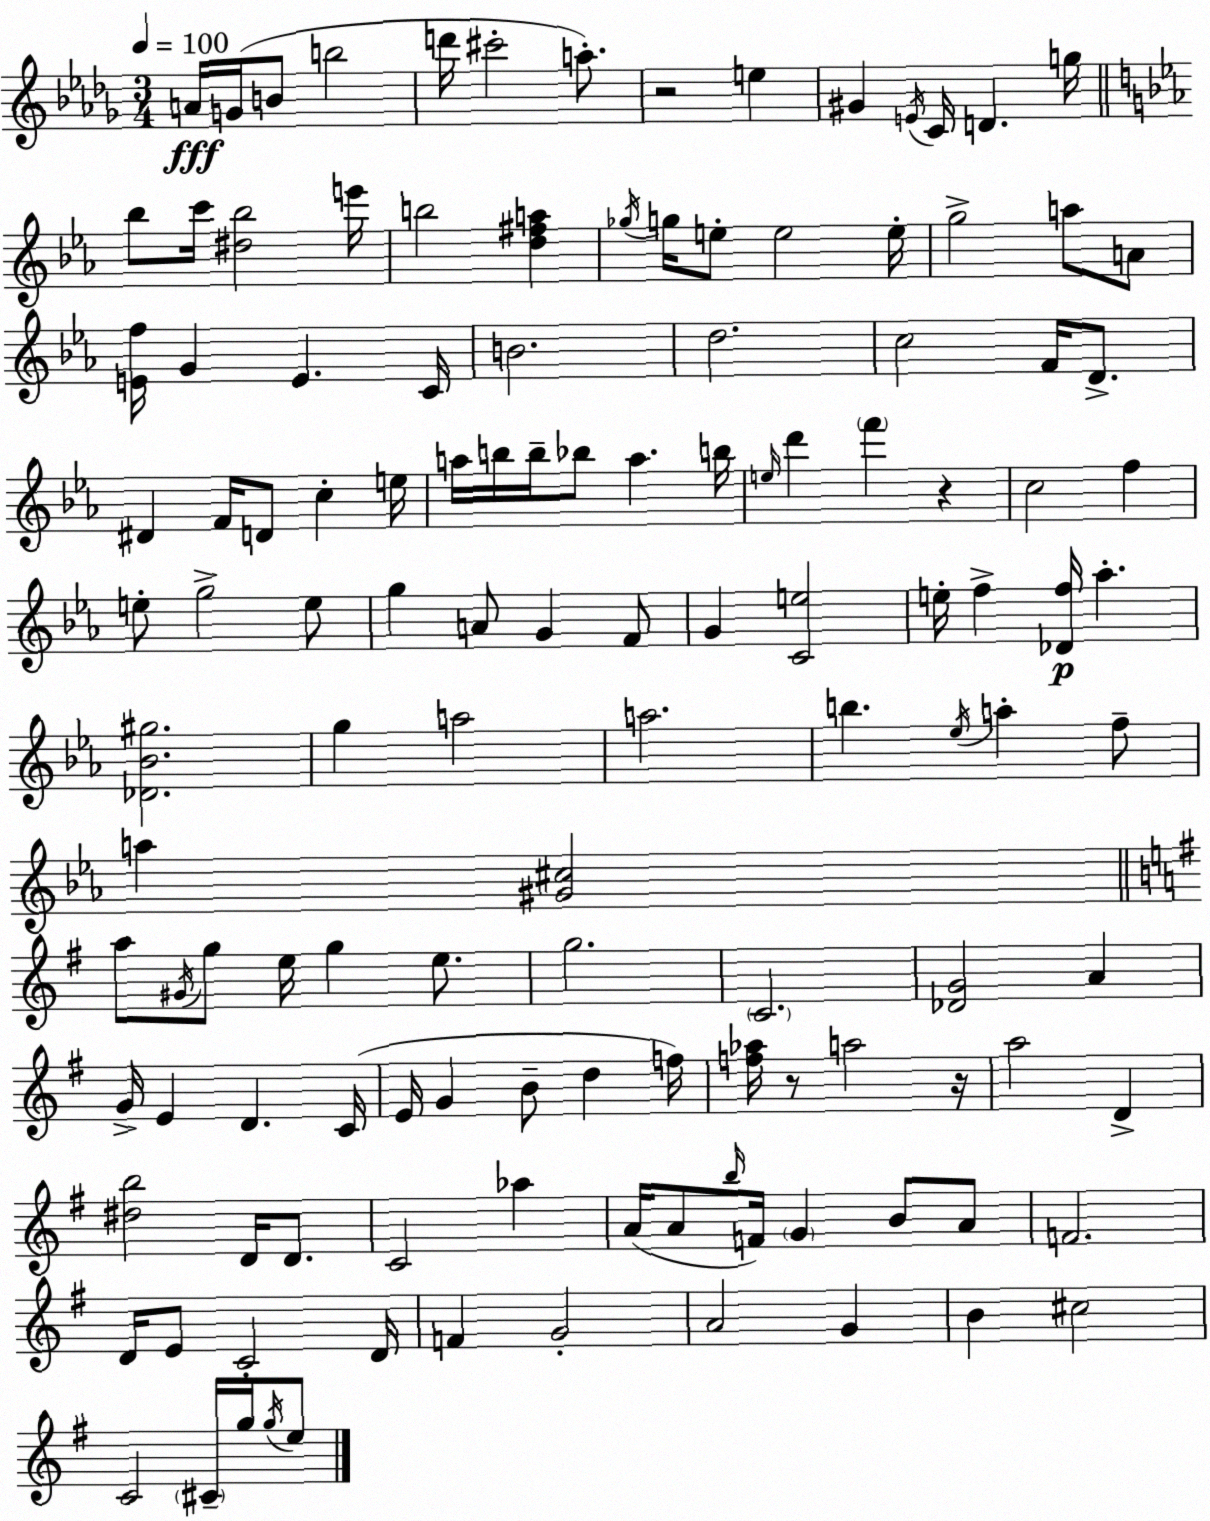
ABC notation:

X:1
T:
M:3/4
L:1/8
Q:1/4=100
K:Bbm
!fff!=A/2 (=G/2 =B =b4 | =d'/2 .^c'4 .=a3/2) | z4 =e2 | ^G2 {/=E/2} C/2 =D3 =g/2 ||
K:Cm
b c'/2 [^db]4 =e'/2 | =b4 [d^f=a]2 | {/_g/2} =g/2 .=e =e4 .=e/2 | !accent!g4 =a =A |
[=Ef]/2 G2 =E3 C/2 | =B6 | d6 | c4 F/2 !accent!D3/2 |
^D2 F/2 =D .c2 =e/2 | =a/2 =b/2 !tenuto!=b/2 _b =a3 =b/2 | {=e/2} d'2 f'2 z2 | c4 f2 |
.=e !accent!g4 =e | g2 =A G2 F | G2 [C=e]4 | .=e/2 !accent!f2 !p![_Df]/2 .a3 |
[_DB^g]6 | g2 =a4 | =a6 | =b3 {/e/2} .=a2 !tenuto!f |
=a2 [^G^c]4 ||
K:Em
a {/^G/2} =g e/2 =g2 e3/2 | g6 | C6 | [_DG]4 A2 |
!accent!G/2 E2 D3 (C/2 | E/2 G2 !tenuto!B d2 =f/2) | [=f_a]/2 z =a4 z/2 | a4 !accent!D2 |
[^db]4 =D/2 =D3/2 | C4 _a2 | (A/2 A {b/2} =F/2) G2 B A | =F6 |
D/2 E .C4 D/2 | =F2 .G4 | A4 G2 | B2 ^c4 |
C4 !tenuto!^C/2 g/2 {/g/2} e |]